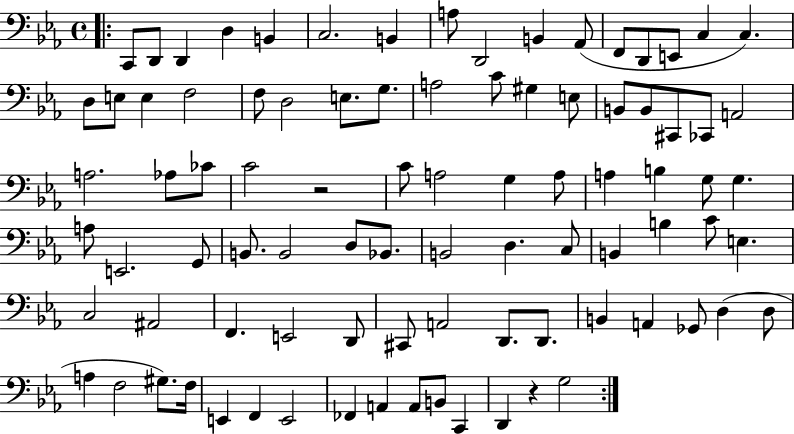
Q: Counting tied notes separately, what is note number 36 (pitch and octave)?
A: Cb4